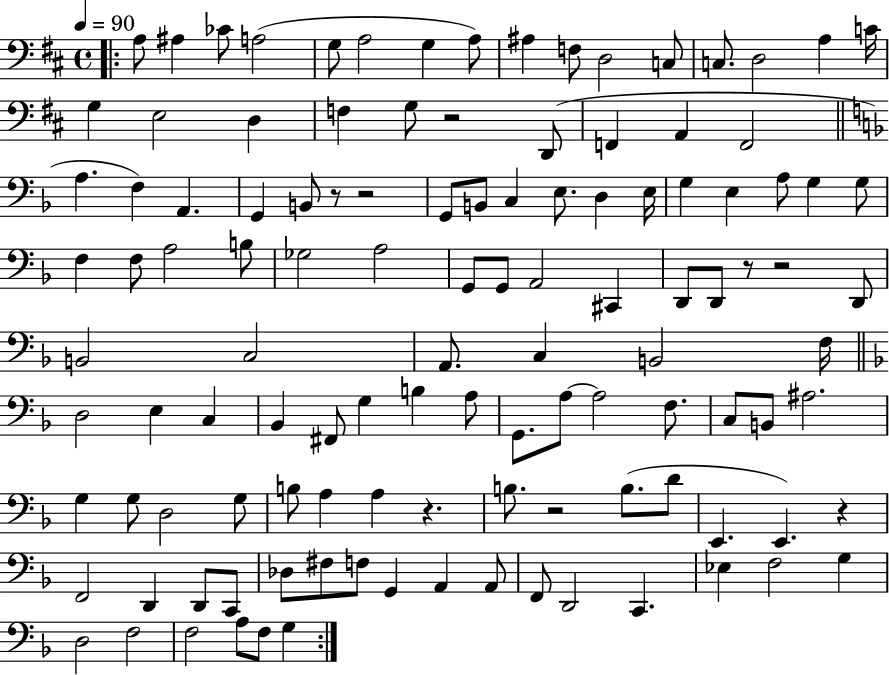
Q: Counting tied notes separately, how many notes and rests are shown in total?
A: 117